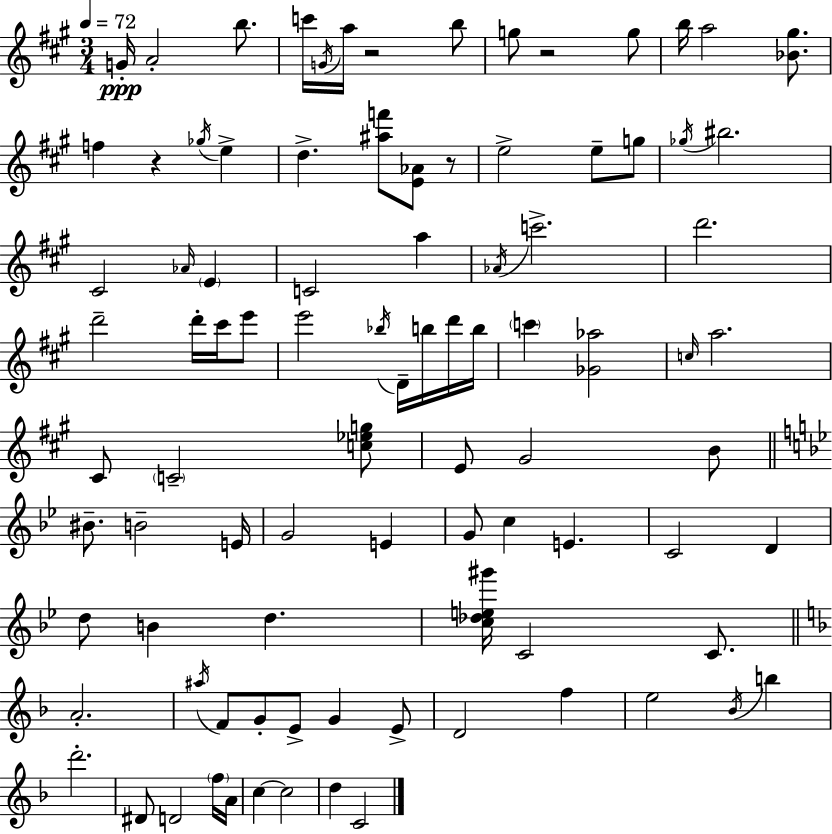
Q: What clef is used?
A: treble